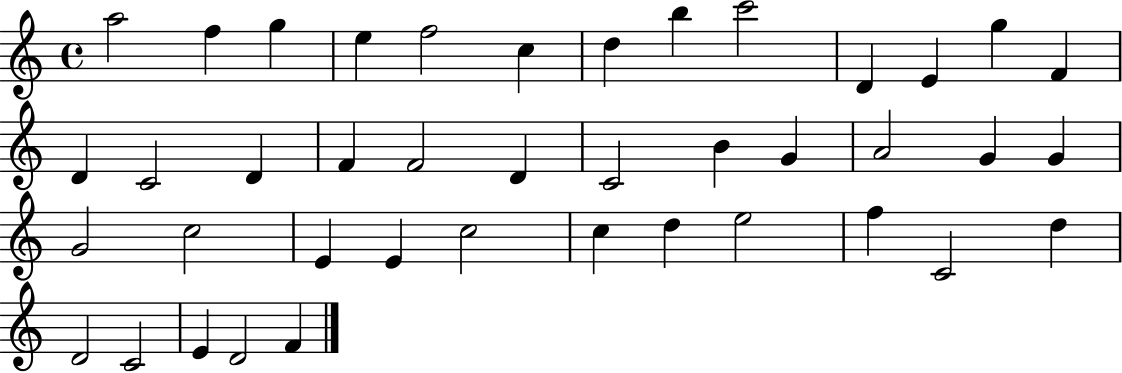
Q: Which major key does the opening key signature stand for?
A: C major